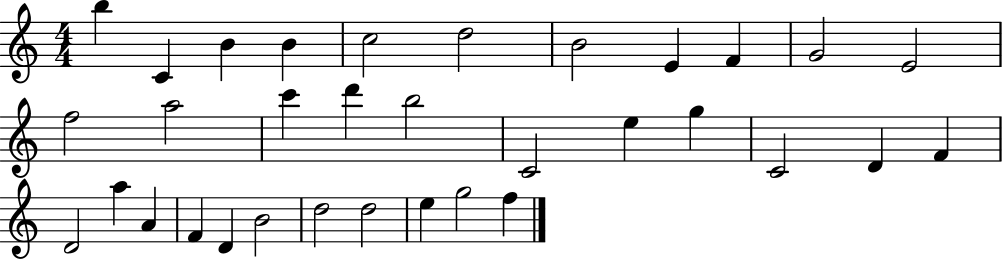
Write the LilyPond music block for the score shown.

{
  \clef treble
  \numericTimeSignature
  \time 4/4
  \key c \major
  b''4 c'4 b'4 b'4 | c''2 d''2 | b'2 e'4 f'4 | g'2 e'2 | \break f''2 a''2 | c'''4 d'''4 b''2 | c'2 e''4 g''4 | c'2 d'4 f'4 | \break d'2 a''4 a'4 | f'4 d'4 b'2 | d''2 d''2 | e''4 g''2 f''4 | \break \bar "|."
}